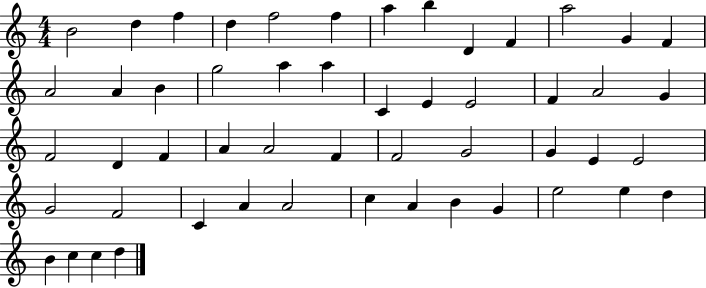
B4/h D5/q F5/q D5/q F5/h F5/q A5/q B5/q D4/q F4/q A5/h G4/q F4/q A4/h A4/q B4/q G5/h A5/q A5/q C4/q E4/q E4/h F4/q A4/h G4/q F4/h D4/q F4/q A4/q A4/h F4/q F4/h G4/h G4/q E4/q E4/h G4/h F4/h C4/q A4/q A4/h C5/q A4/q B4/q G4/q E5/h E5/q D5/q B4/q C5/q C5/q D5/q